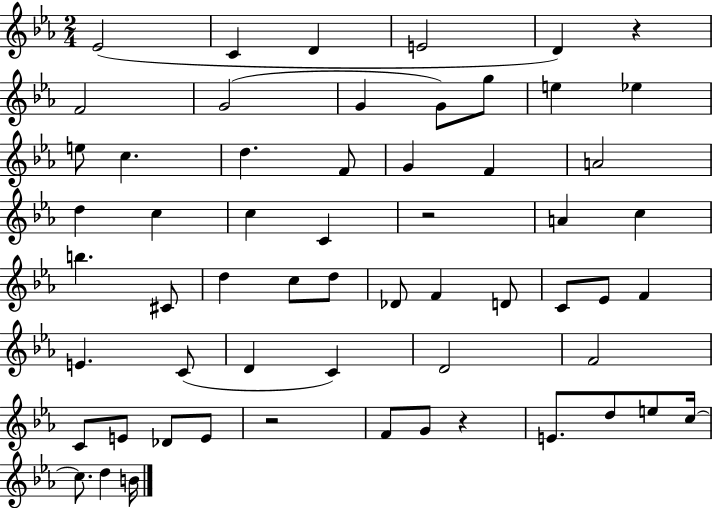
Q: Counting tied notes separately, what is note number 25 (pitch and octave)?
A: C5